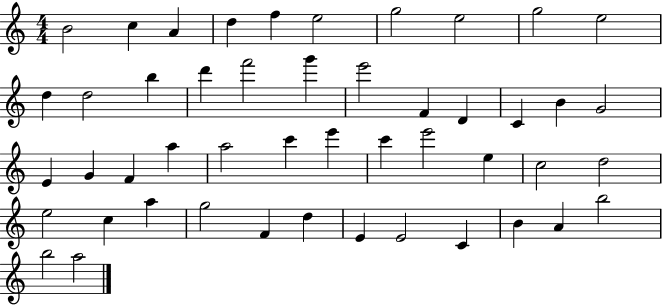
{
  \clef treble
  \numericTimeSignature
  \time 4/4
  \key c \major
  b'2 c''4 a'4 | d''4 f''4 e''2 | g''2 e''2 | g''2 e''2 | \break d''4 d''2 b''4 | d'''4 f'''2 g'''4 | e'''2 f'4 d'4 | c'4 b'4 g'2 | \break e'4 g'4 f'4 a''4 | a''2 c'''4 e'''4 | c'''4 e'''2 e''4 | c''2 d''2 | \break e''2 c''4 a''4 | g''2 f'4 d''4 | e'4 e'2 c'4 | b'4 a'4 b''2 | \break b''2 a''2 | \bar "|."
}